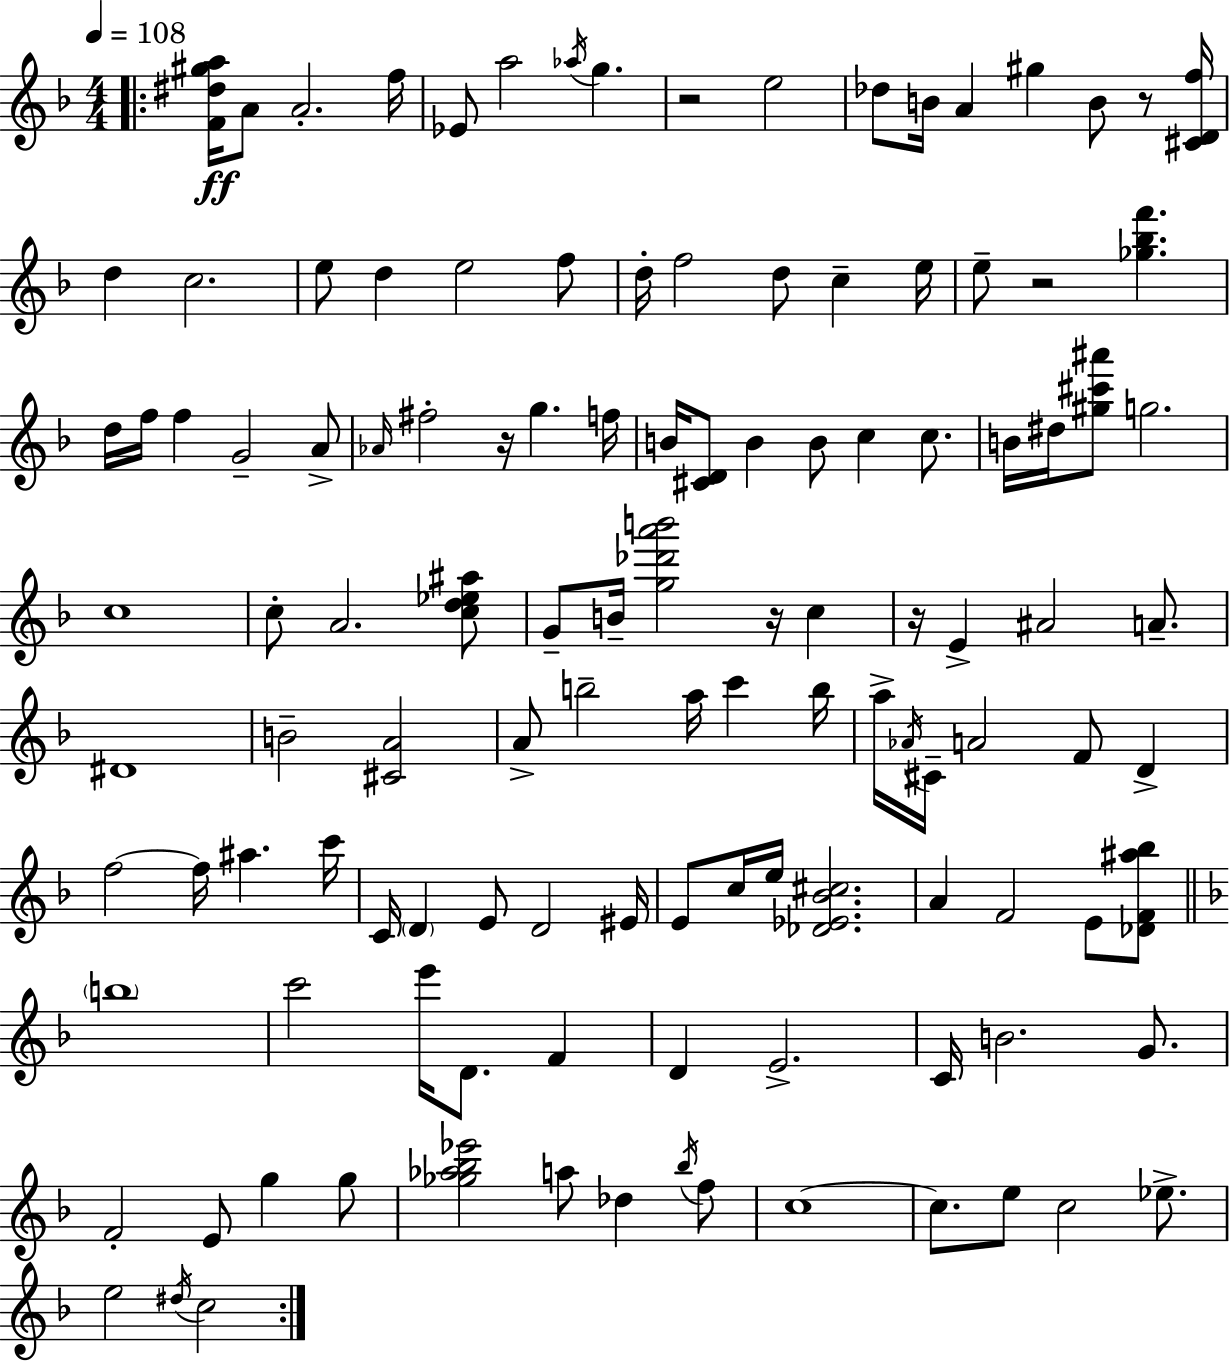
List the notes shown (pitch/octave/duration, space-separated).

[F4,D#5,G#5,A5]/s A4/e A4/h. F5/s Eb4/e A5/h {Ab5/s} G5/q. R/h E5/h Db5/e B4/s A4/q G#5/q B4/e R/e [C#4,D4,F5]/s D5/q C5/h. E5/e D5/q E5/h F5/e D5/s F5/h D5/e C5/q E5/s E5/e R/h [Gb5,Bb5,F6]/q. D5/s F5/s F5/q G4/h A4/e {Ab4/s} F#5/h R/s G5/q. F5/s B4/s [C#4,D4]/e B4/q B4/e C5/q C5/e. B4/s D#5/s [G#5,C#6,A#6]/e G5/h. C5/w C5/e A4/h. [C5,D5,Eb5,A#5]/e G4/e B4/s [G5,Db6,A6,B6]/h R/s C5/q R/s E4/q A#4/h A4/e. D#4/w B4/h [C#4,A4]/h A4/e B5/h A5/s C6/q B5/s A5/s {Ab4/s} C#4/s A4/h F4/e D4/q F5/h F5/s A#5/q. C6/s C4/s D4/q E4/e D4/h E#4/s E4/e C5/s E5/s [Db4,Eb4,Bb4,C#5]/h. A4/q F4/h E4/e [Db4,F4,A#5,Bb5]/e B5/w C6/h E6/s D4/e. F4/q D4/q E4/h. C4/s B4/h. G4/e. F4/h E4/e G5/q G5/e [Gb5,Ab5,Bb5,Eb6]/h A5/e Db5/q {Bb5/s} F5/e C5/w C5/e. E5/e C5/h Eb5/e. E5/h {D#5/s} C5/h